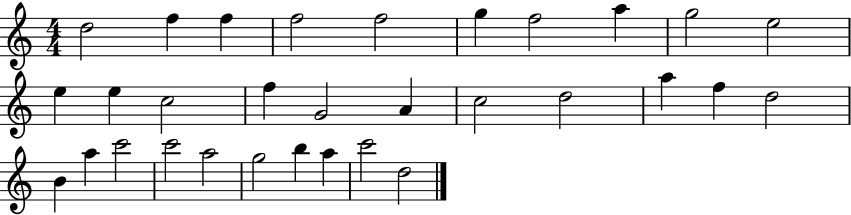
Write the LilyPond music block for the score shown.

{
  \clef treble
  \numericTimeSignature
  \time 4/4
  \key c \major
  d''2 f''4 f''4 | f''2 f''2 | g''4 f''2 a''4 | g''2 e''2 | \break e''4 e''4 c''2 | f''4 g'2 a'4 | c''2 d''2 | a''4 f''4 d''2 | \break b'4 a''4 c'''2 | c'''2 a''2 | g''2 b''4 a''4 | c'''2 d''2 | \break \bar "|."
}